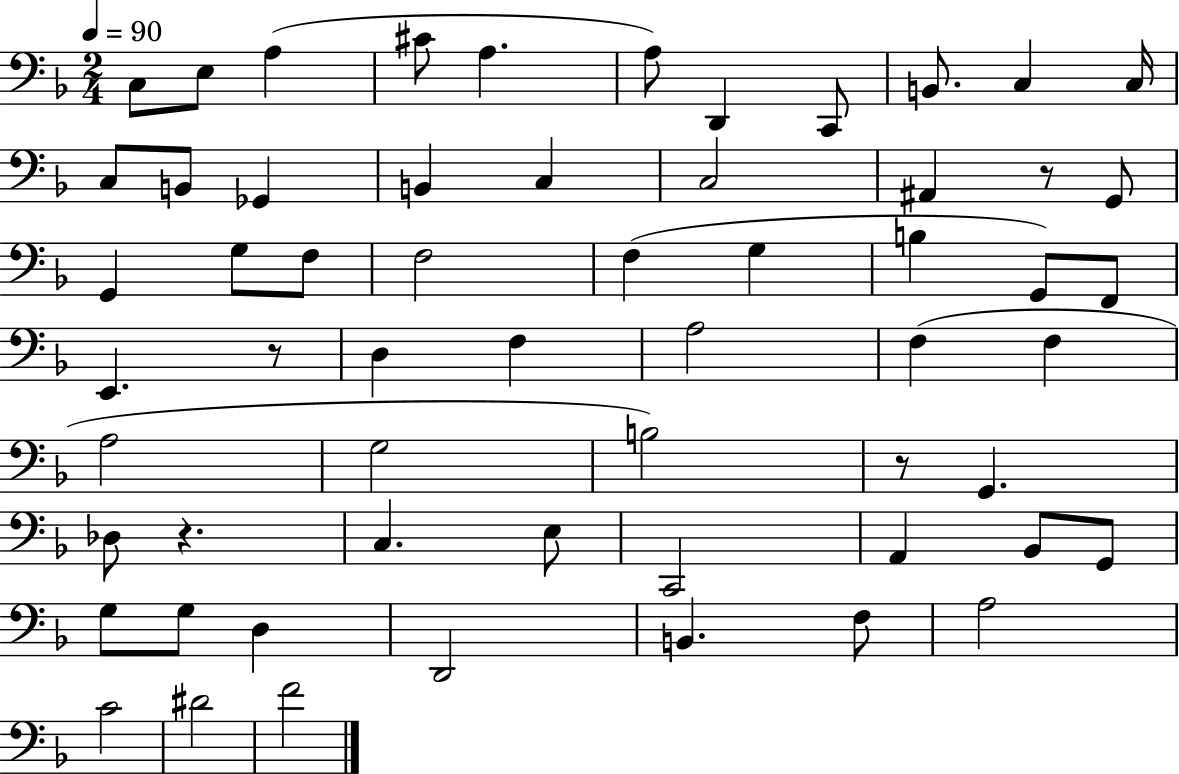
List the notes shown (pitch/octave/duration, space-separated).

C3/e E3/e A3/q C#4/e A3/q. A3/e D2/q C2/e B2/e. C3/q C3/s C3/e B2/e Gb2/q B2/q C3/q C3/h A#2/q R/e G2/e G2/q G3/e F3/e F3/h F3/q G3/q B3/q G2/e F2/e E2/q. R/e D3/q F3/q A3/h F3/q F3/q A3/h G3/h B3/h R/e G2/q. Db3/e R/q. C3/q. E3/e C2/h A2/q Bb2/e G2/e G3/e G3/e D3/q D2/h B2/q. F3/e A3/h C4/h D#4/h F4/h